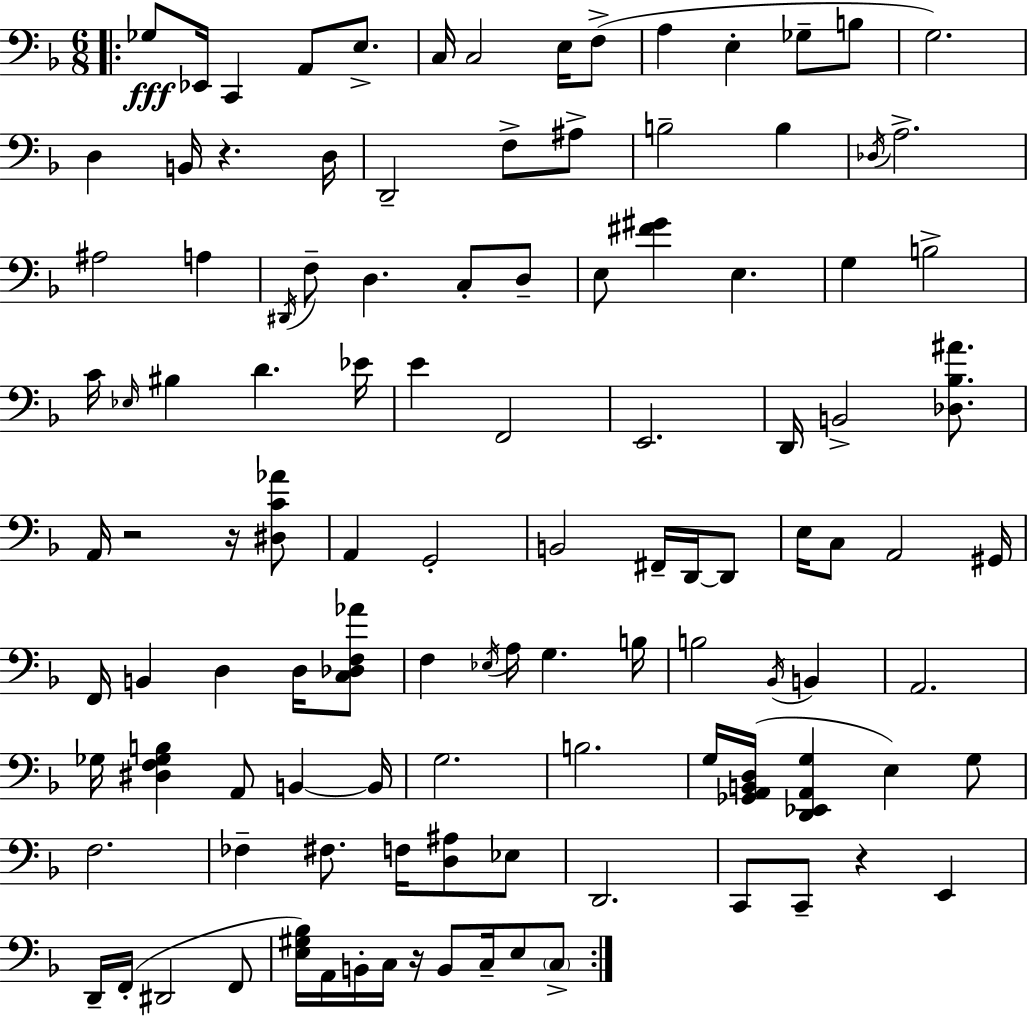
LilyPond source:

{
  \clef bass
  \numericTimeSignature
  \time 6/8
  \key f \major
  \repeat volta 2 { \bar ".|:" ges8\fff ees,16 c,4 a,8 e8.-> | c16 c2 e16 f8->( | a4 e4-. ges8-- b8 | g2.) | \break d4 b,16 r4. d16 | d,2-- f8-> ais8-> | b2-- b4 | \acciaccatura { des16 } a2.-> | \break ais2 a4 | \acciaccatura { dis,16 } f8-- d4. c8-. d8-- | e8 <fis' gis'>4 e4. | g4 b2-> | \break c'16 \grace { ees16 } bis4 d'4. ees'16 | e'4 f,2 | e,2. | d,16 b,2-> <des bes ais'>8. | \break a,16 r2 r16 <dis c' aes'>8 | a,4 g,2-. | b,2 fis,16-- d,16~ d,8 | e16 c8 a,2 gis,16 | \break f,16 b,4 d4 d16 <c des f aes'>8 | f4 \acciaccatura { ees16 } a16 g4. b16 | b2 \acciaccatura { bes,16 } b,4 | a,2. | \break ges16 <dis f ges b>4 a,8 b,4~ b,16 | g2. | b2. | g16 <ges, a, b, d>16( <d, ees, a, g>4 e4) g8 | \break f2. | fes4-- fis8. f16 <d ais>8 ees8 | d,2. | c,8 c,8-- r4 e,4 | \break d,16-- f,16-.( dis,2 f,8 | <e gis bes>16) a,16 b,16-. c16 r16 b,8 c16-- e8 \parenthesize c8-> | }
}